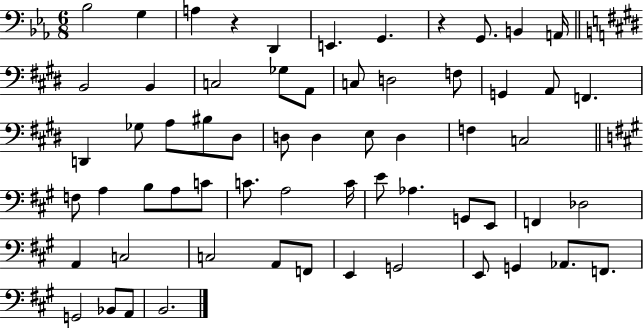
X:1
T:
M:6/8
L:1/8
K:Eb clef=bass
B,4 G,2 | =A,2 z2 D,,2 | =E,,3 G,,3 | z2 G,,3/2 =B,,2 =A,,/2 ||
K:E clef=bass
B,,4 B,,2 | =C,4 _G, A,, | =C, =D,4 =F, | =G,,2 A,, =F,,3 |
=D,,2 _G, A, ^B, ^D, | =D, =D,2 E, =D,2 | =F,2 =C,4 ||
K:A clef=bass
=F, A,2 B, A, =C | =C3/2 A,4 =C/2 | E _A,3 =G,, E,, | =F,,2 _D,4 |
A,,2 =C,4 | =C,4 A,, =F,, | E,,2 =G,,4 | E,, =G,,2 _A,,3/2 =F,,3/2 |
=G,,4 _B,, A,, | B,,6 |]